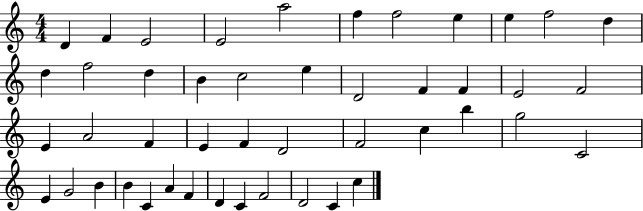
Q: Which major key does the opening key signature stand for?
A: C major